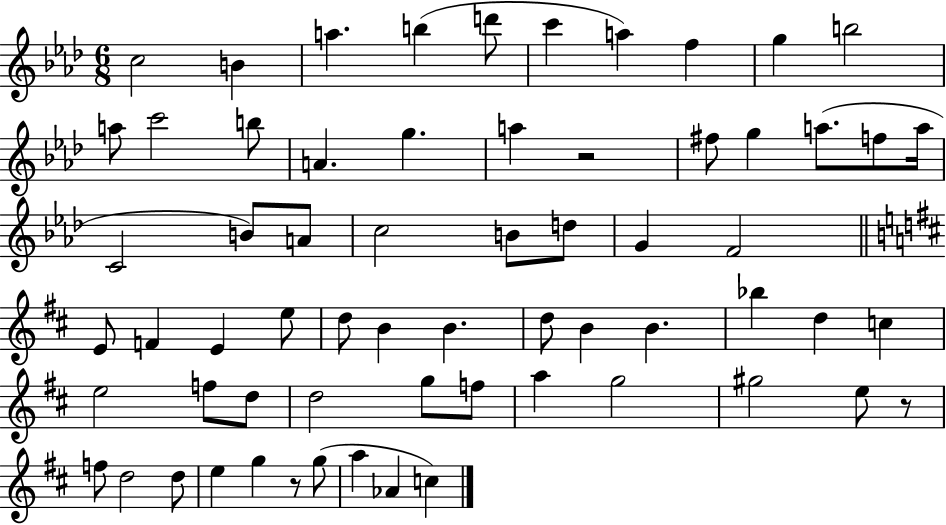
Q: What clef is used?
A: treble